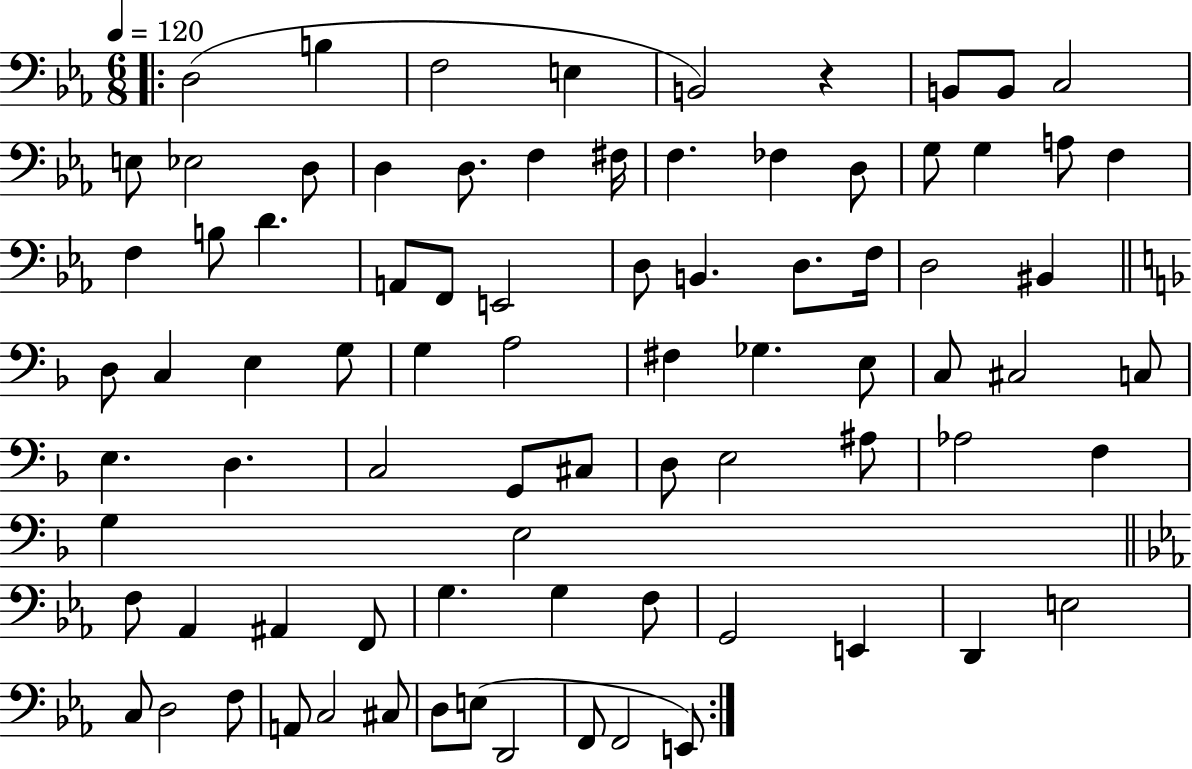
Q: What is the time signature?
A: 6/8